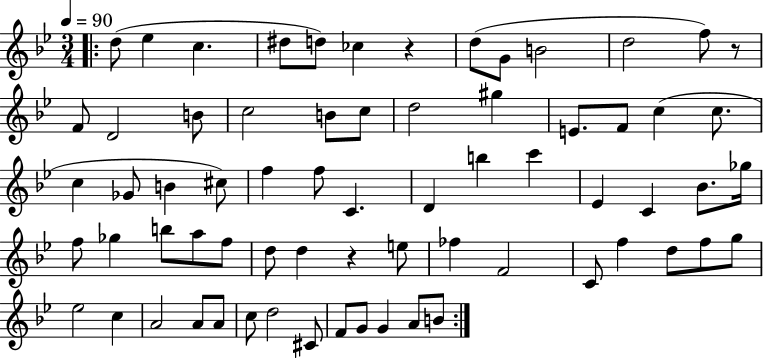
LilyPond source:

{
  \clef treble
  \numericTimeSignature
  \time 3/4
  \key bes \major
  \tempo 4 = 90
  \repeat volta 2 { \bar ".|:" d''8( ees''4 c''4. | dis''8 d''8) ces''4 r4 | d''8( g'8 b'2 | d''2 f''8) r8 | \break f'8 d'2 b'8 | c''2 b'8 c''8 | d''2 gis''4 | e'8. f'8 c''4( c''8. | \break c''4 ges'8 b'4 cis''8) | f''4 f''8 c'4. | d'4 b''4 c'''4 | ees'4 c'4 bes'8. ges''16 | \break f''8 ges''4 b''8 a''8 f''8 | d''8 d''4 r4 e''8 | fes''4 f'2 | c'8 f''4 d''8 f''8 g''8 | \break ees''2 c''4 | a'2 a'8 a'8 | c''8 d''2 cis'8 | f'8 g'8 g'4 a'8 b'8 | \break }
}